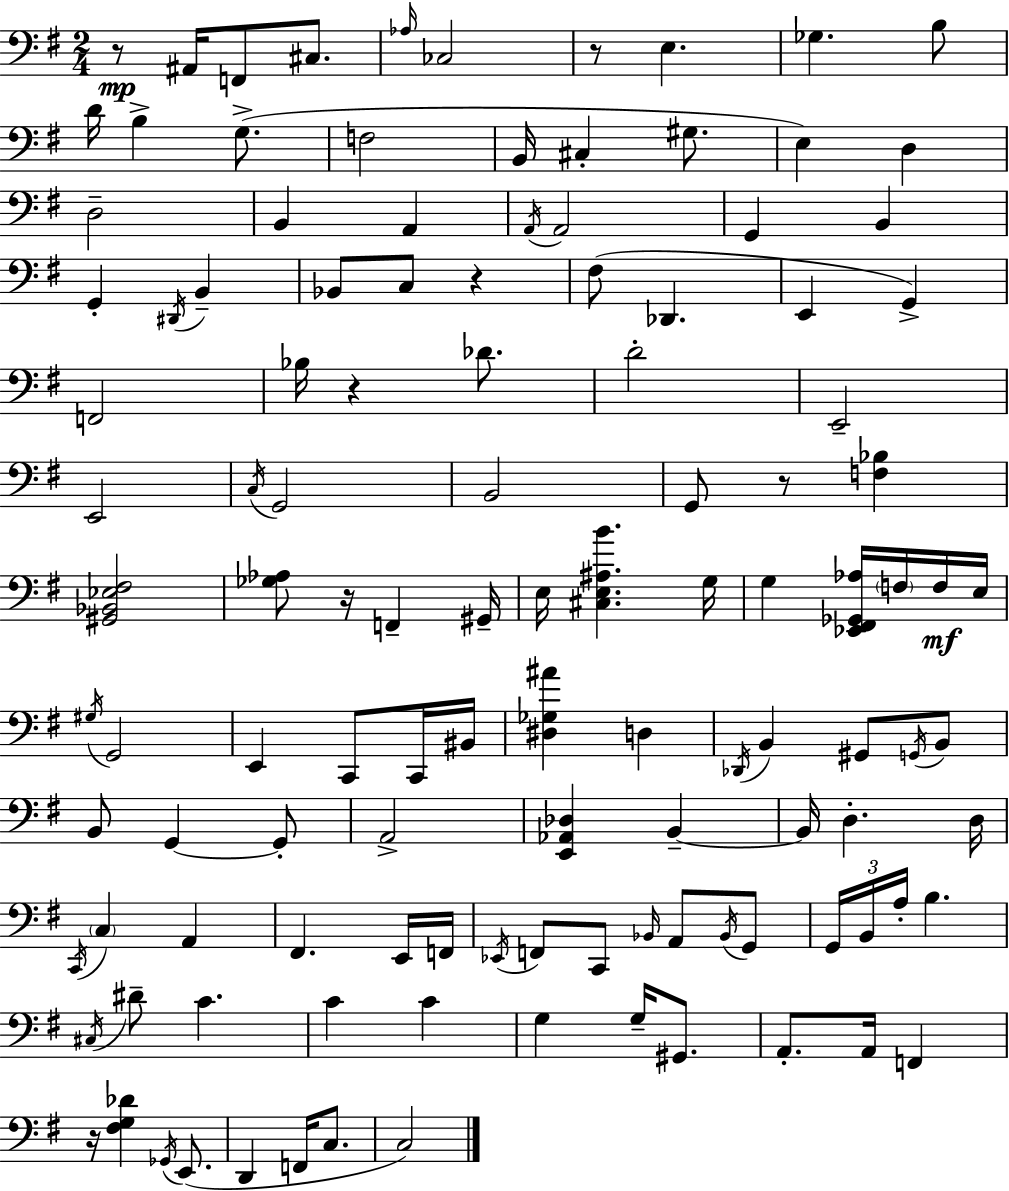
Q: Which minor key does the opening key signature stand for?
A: E minor